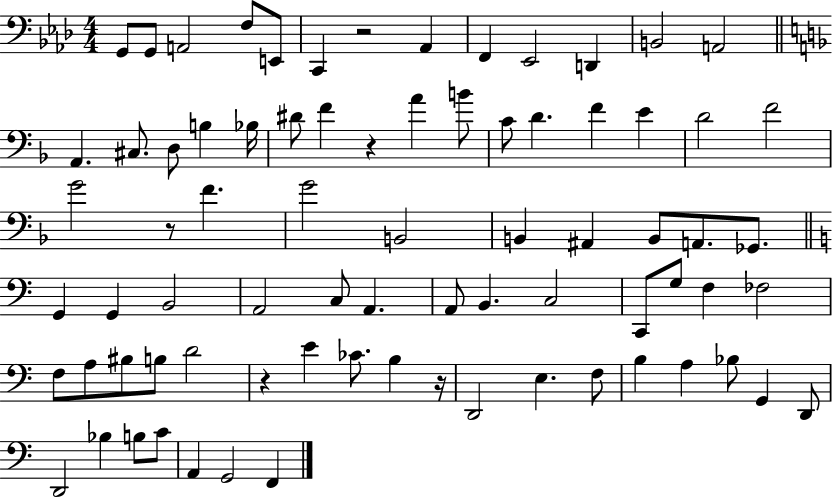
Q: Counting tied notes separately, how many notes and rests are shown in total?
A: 77